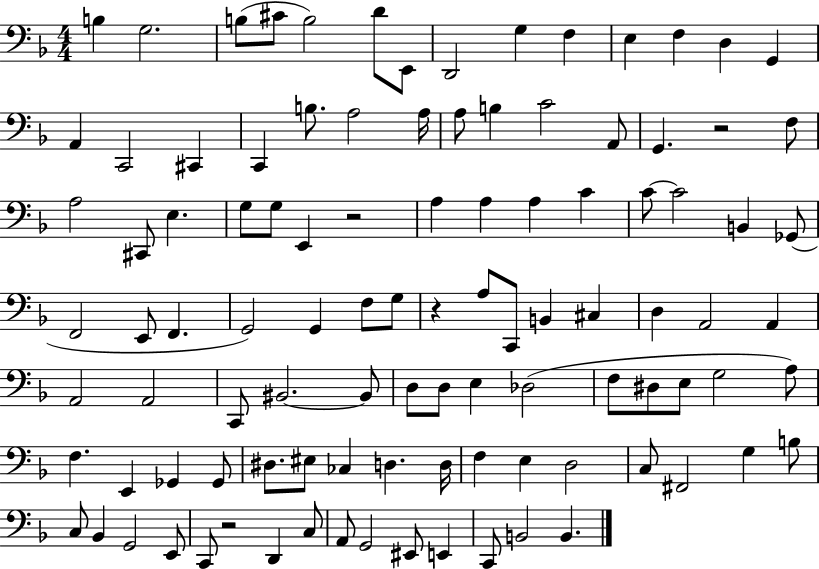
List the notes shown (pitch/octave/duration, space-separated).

B3/q G3/h. B3/e C#4/e B3/h D4/e E2/e D2/h G3/q F3/q E3/q F3/q D3/q G2/q A2/q C2/h C#2/q C2/q B3/e. A3/h A3/s A3/e B3/q C4/h A2/e G2/q. R/h F3/e A3/h C#2/e E3/q. G3/e G3/e E2/q R/h A3/q A3/q A3/q C4/q C4/e C4/h B2/q Gb2/e F2/h E2/e F2/q. G2/h G2/q F3/e G3/e R/q A3/e C2/e B2/q C#3/q D3/q A2/h A2/q A2/h A2/h C2/e B#2/h. B#2/e D3/e D3/e E3/q Db3/h F3/e D#3/e E3/e G3/h A3/e F3/q. E2/q Gb2/q Gb2/e D#3/e. E#3/e Cb3/q D3/q. D3/s F3/q E3/q D3/h C3/e F#2/h G3/q B3/e C3/e Bb2/q G2/h E2/e C2/e R/h D2/q C3/e A2/e G2/h E#2/e E2/q C2/e B2/h B2/q.